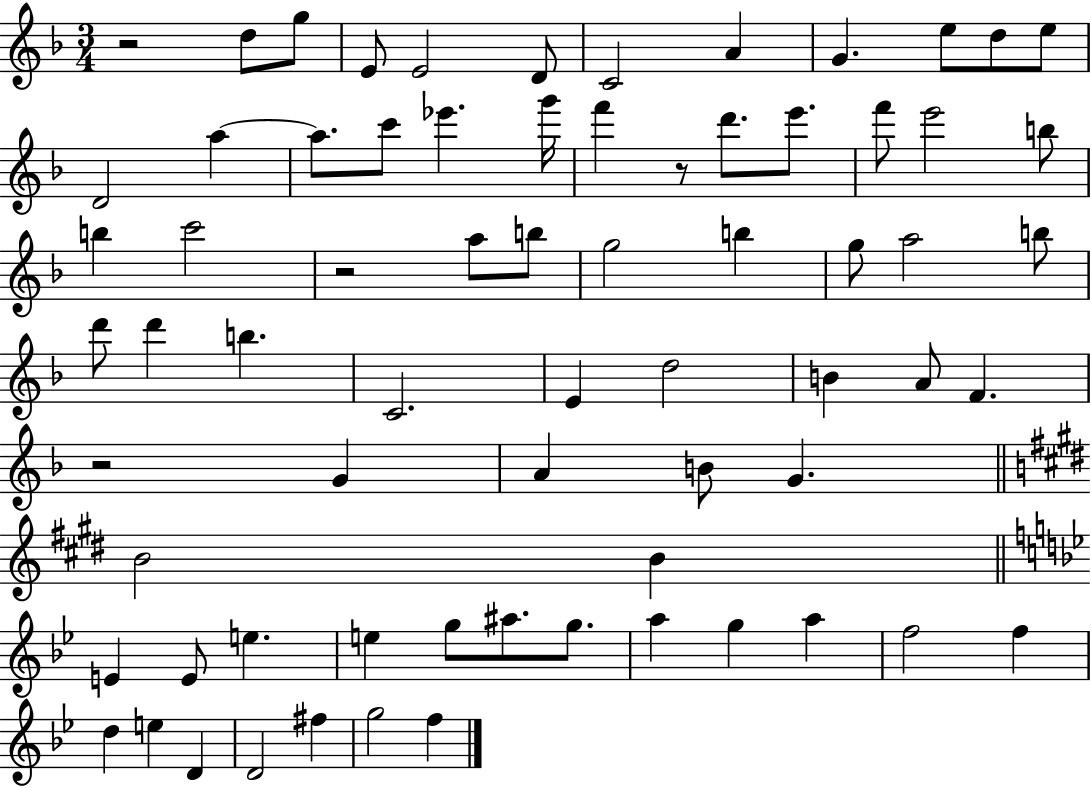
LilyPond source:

{
  \clef treble
  \numericTimeSignature
  \time 3/4
  \key f \major
  r2 d''8 g''8 | e'8 e'2 d'8 | c'2 a'4 | g'4. e''8 d''8 e''8 | \break d'2 a''4~ | a''8. c'''8 ees'''4. g'''16 | f'''4 r8 d'''8. e'''8. | f'''8 e'''2 b''8 | \break b''4 c'''2 | r2 a''8 b''8 | g''2 b''4 | g''8 a''2 b''8 | \break d'''8 d'''4 b''4. | c'2. | e'4 d''2 | b'4 a'8 f'4. | \break r2 g'4 | a'4 b'8 g'4. | \bar "||" \break \key e \major b'2 b'4 | \bar "||" \break \key g \minor e'4 e'8 e''4. | e''4 g''8 ais''8. g''8. | a''4 g''4 a''4 | f''2 f''4 | \break d''4 e''4 d'4 | d'2 fis''4 | g''2 f''4 | \bar "|."
}